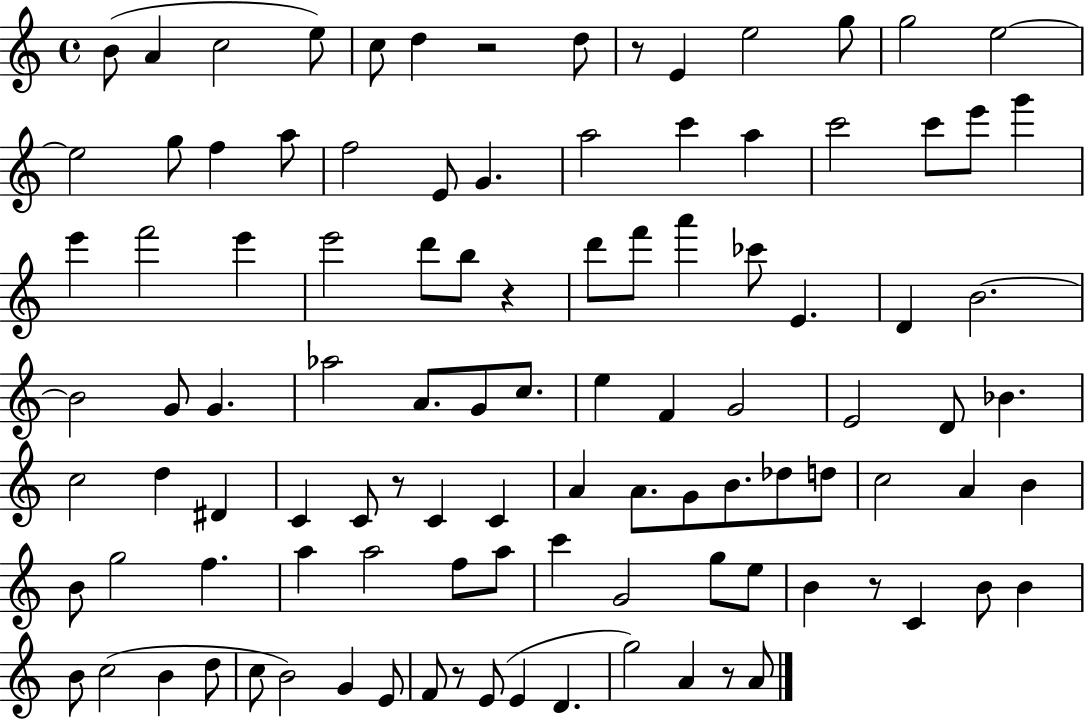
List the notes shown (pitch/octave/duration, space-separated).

B4/e A4/q C5/h E5/e C5/e D5/q R/h D5/e R/e E4/q E5/h G5/e G5/h E5/h E5/h G5/e F5/q A5/e F5/h E4/e G4/q. A5/h C6/q A5/q C6/h C6/e E6/e G6/q E6/q F6/h E6/q E6/h D6/e B5/e R/q D6/e F6/e A6/q Cb6/e E4/q. D4/q B4/h. B4/h G4/e G4/q. Ab5/h A4/e. G4/e C5/e. E5/q F4/q G4/h E4/h D4/e Bb4/q. C5/h D5/q D#4/q C4/q C4/e R/e C4/q C4/q A4/q A4/e. G4/e B4/e. Db5/e D5/e C5/h A4/q B4/q B4/e G5/h F5/q. A5/q A5/h F5/e A5/e C6/q G4/h G5/e E5/e B4/q R/e C4/q B4/e B4/q B4/e C5/h B4/q D5/e C5/e B4/h G4/q E4/e F4/e R/e E4/e E4/q D4/q. G5/h A4/q R/e A4/e